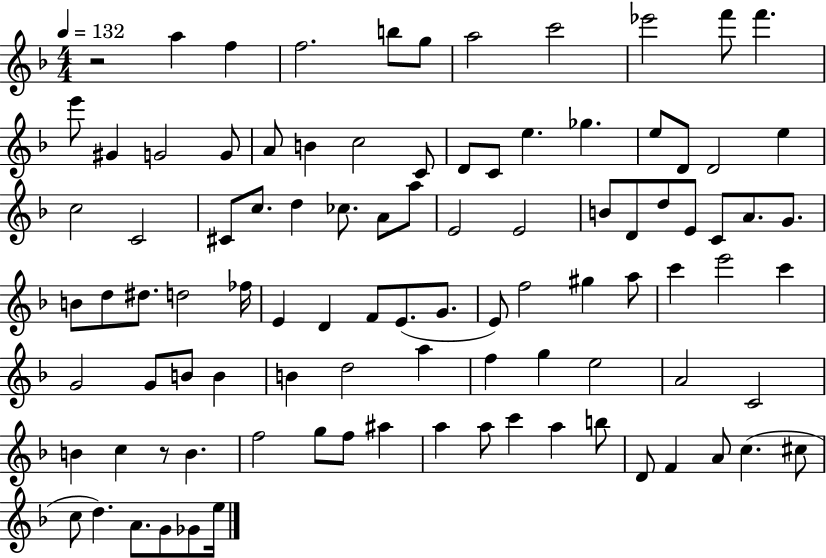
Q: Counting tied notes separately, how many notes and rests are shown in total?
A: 97